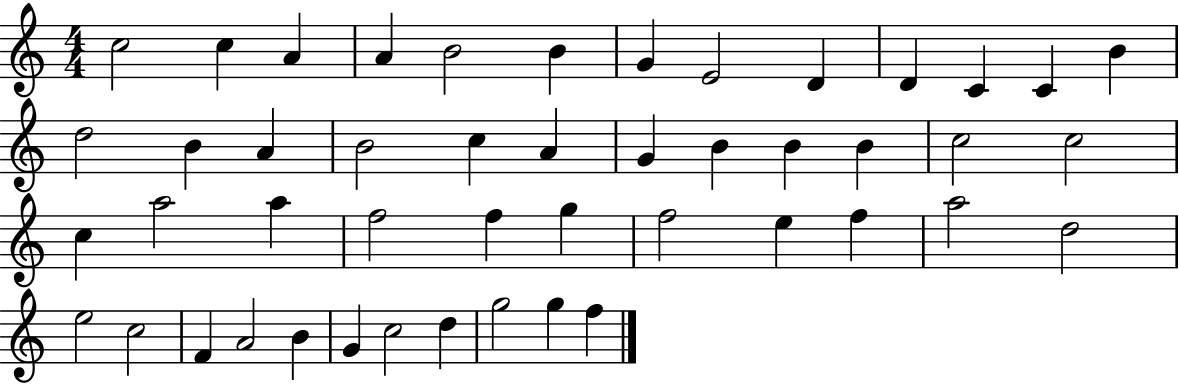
{
  \clef treble
  \numericTimeSignature
  \time 4/4
  \key c \major
  c''2 c''4 a'4 | a'4 b'2 b'4 | g'4 e'2 d'4 | d'4 c'4 c'4 b'4 | \break d''2 b'4 a'4 | b'2 c''4 a'4 | g'4 b'4 b'4 b'4 | c''2 c''2 | \break c''4 a''2 a''4 | f''2 f''4 g''4 | f''2 e''4 f''4 | a''2 d''2 | \break e''2 c''2 | f'4 a'2 b'4 | g'4 c''2 d''4 | g''2 g''4 f''4 | \break \bar "|."
}